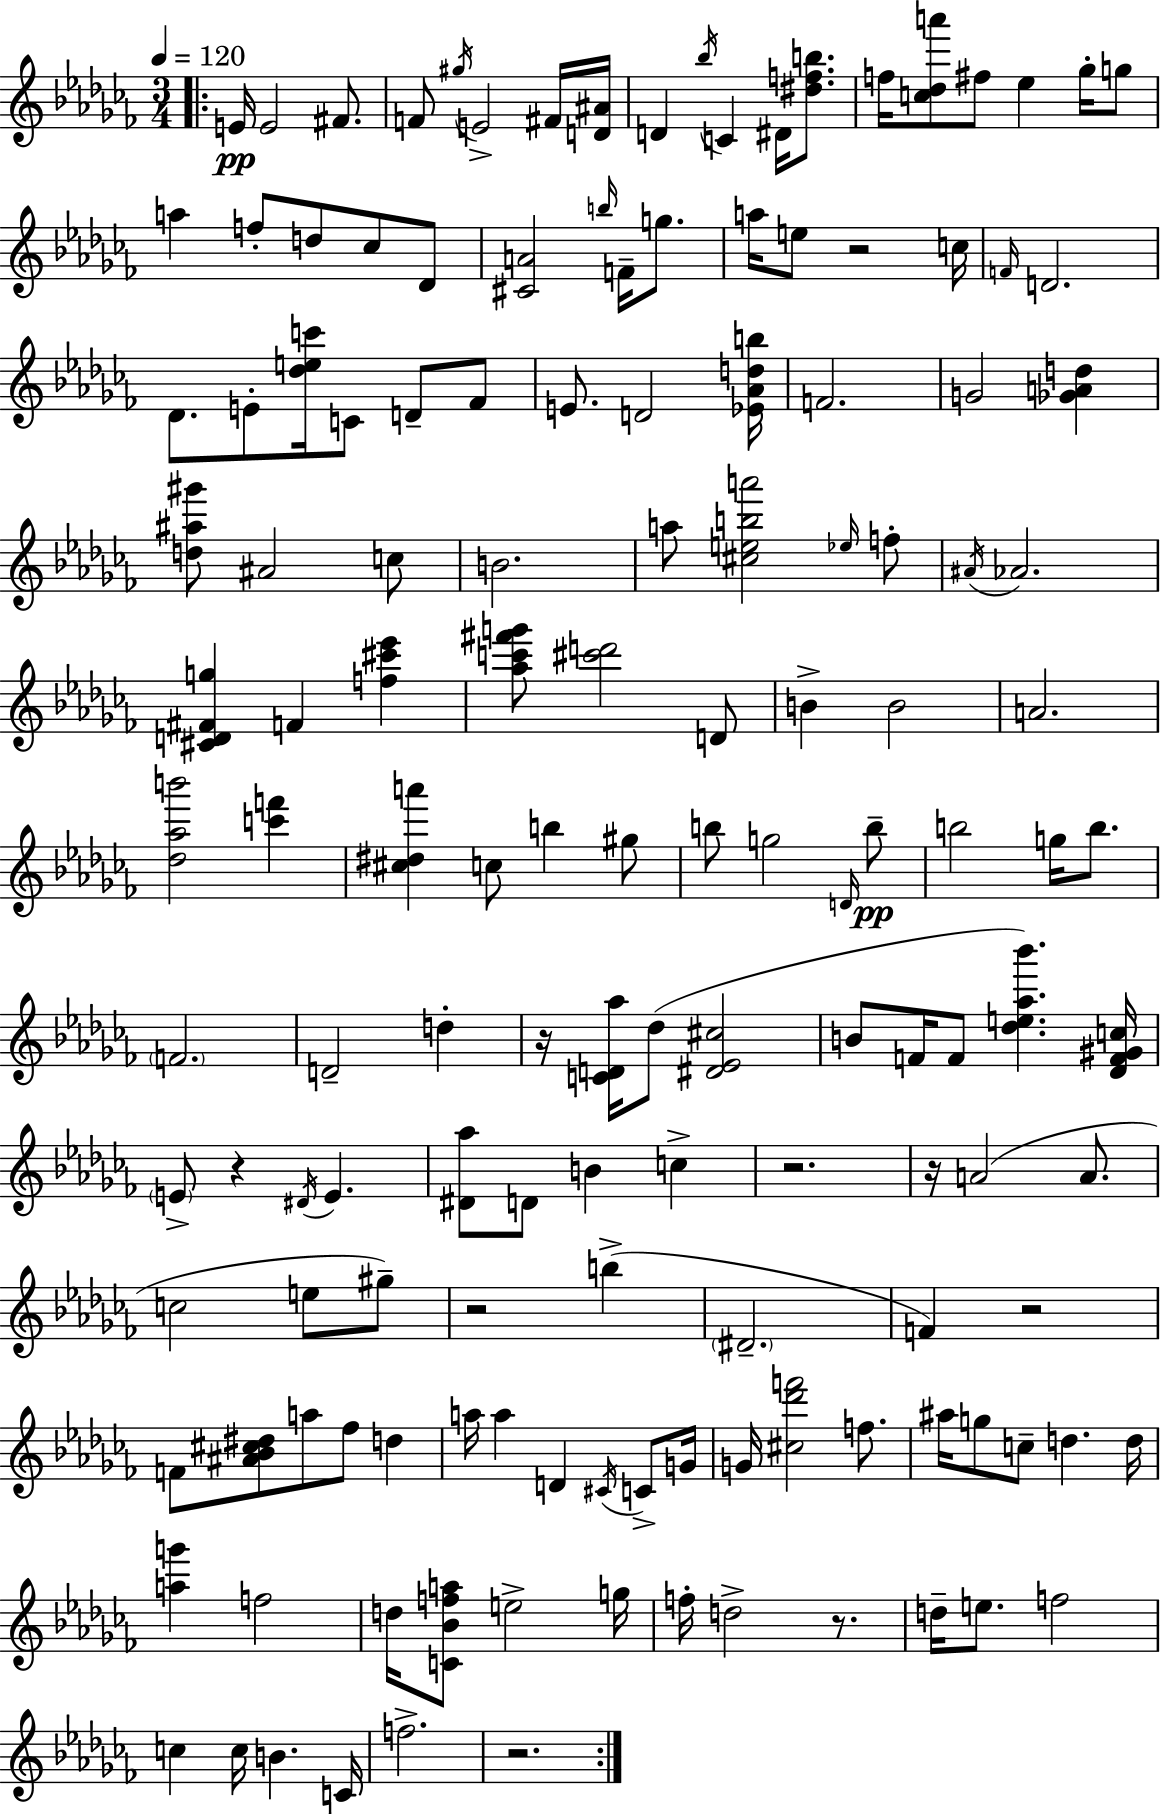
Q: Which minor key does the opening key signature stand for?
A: Ab minor